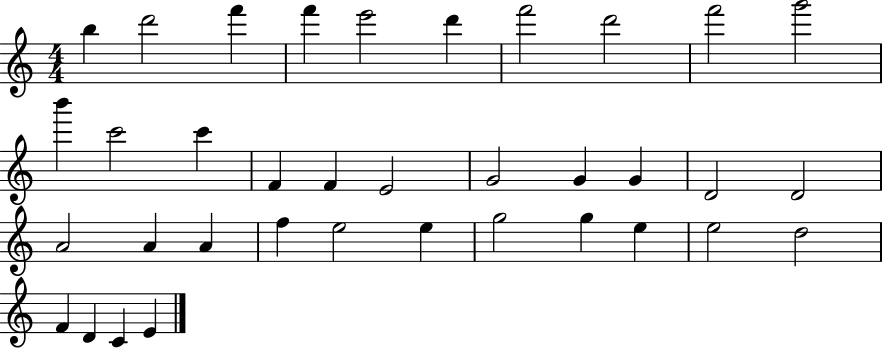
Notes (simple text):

B5/q D6/h F6/q F6/q E6/h D6/q F6/h D6/h F6/h G6/h B6/q C6/h C6/q F4/q F4/q E4/h G4/h G4/q G4/q D4/h D4/h A4/h A4/q A4/q F5/q E5/h E5/q G5/h G5/q E5/q E5/h D5/h F4/q D4/q C4/q E4/q